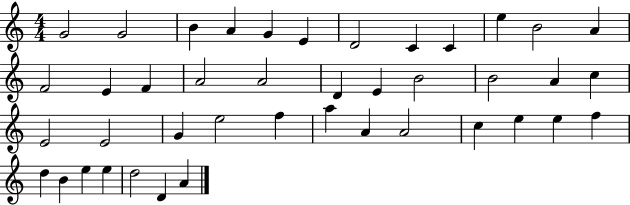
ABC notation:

X:1
T:
M:4/4
L:1/8
K:C
G4 G4 | B2 A2 G2 E2 | D4 C2 C2 | e2 B4 A2 |
F4 E2 F2 | A4 A4 | D2 E2 B4 | B4 A2 c2 |
E4 E4 | G2 e4 f2 | a2 A2 A4 | c2 e2 e2 f2 |
d2 B2 e2 e2 | d4 D2 A2 |]